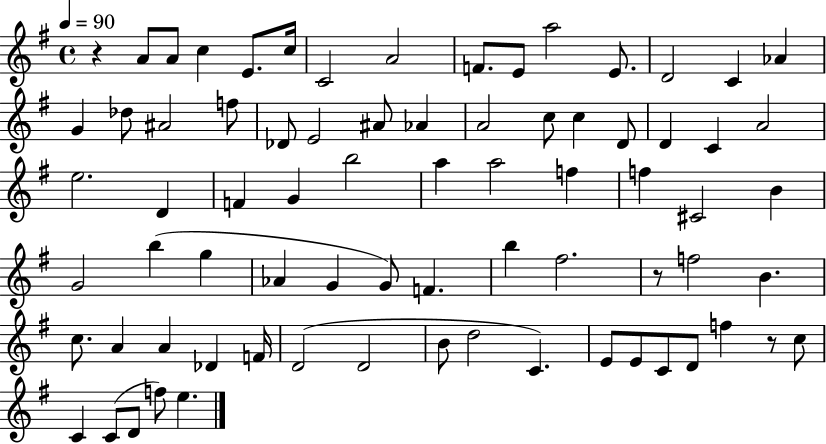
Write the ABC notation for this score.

X:1
T:
M:C
L:1/8
Q:1/4=90
K:G
z2 A A c2 E3/2 c/2 | C4 A4 | =F3/2 E a4 E3/2 | D4 C2 _A2 |
G2 _d ^A4 =f | _D E4 ^A _A2 | A4 c c2 D | D2 C2 A4 |
e6 D2 | =F2 G2 b4 | a2 a4 =f2 | =f2 ^C4 B2 |
G4 (b2 g2 | _A2 G2 G) =F3 | b2 f6 | z =f4 B3 |
c3/2 A2 A2 _D2 =F/2 | (D4 D4 | B d4 C3) | E E C D =f2 z c |
C2 (C D =f) e3 |]